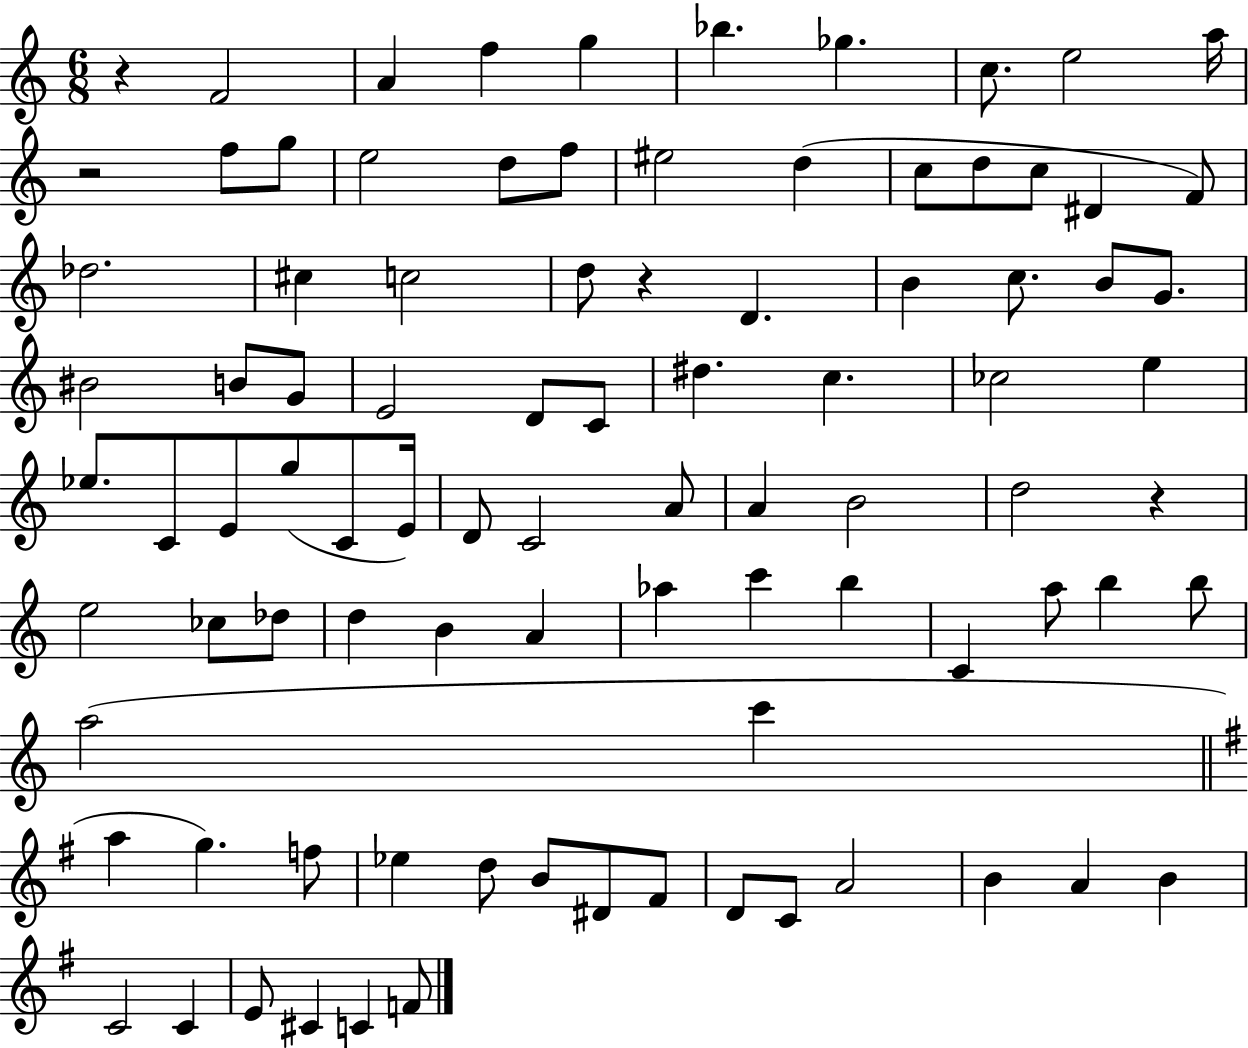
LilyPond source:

{
  \clef treble
  \numericTimeSignature
  \time 6/8
  \key c \major
  r4 f'2 | a'4 f''4 g''4 | bes''4. ges''4. | c''8. e''2 a''16 | \break r2 f''8 g''8 | e''2 d''8 f''8 | eis''2 d''4( | c''8 d''8 c''8 dis'4 f'8) | \break des''2. | cis''4 c''2 | d''8 r4 d'4. | b'4 c''8. b'8 g'8. | \break bis'2 b'8 g'8 | e'2 d'8 c'8 | dis''4. c''4. | ces''2 e''4 | \break ees''8. c'8 e'8 g''8( c'8 e'16) | d'8 c'2 a'8 | a'4 b'2 | d''2 r4 | \break e''2 ces''8 des''8 | d''4 b'4 a'4 | aes''4 c'''4 b''4 | c'4 a''8 b''4 b''8 | \break a''2( c'''4 | \bar "||" \break \key g \major a''4 g''4.) f''8 | ees''4 d''8 b'8 dis'8 fis'8 | d'8 c'8 a'2 | b'4 a'4 b'4 | \break c'2 c'4 | e'8 cis'4 c'4 f'8 | \bar "|."
}